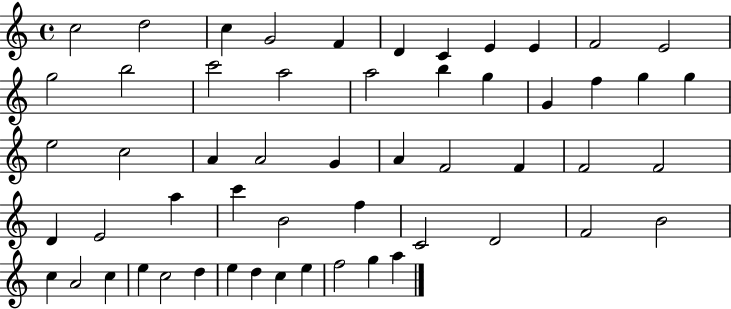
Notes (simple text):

C5/h D5/h C5/q G4/h F4/q D4/q C4/q E4/q E4/q F4/h E4/h G5/h B5/h C6/h A5/h A5/h B5/q G5/q G4/q F5/q G5/q G5/q E5/h C5/h A4/q A4/h G4/q A4/q F4/h F4/q F4/h F4/h D4/q E4/h A5/q C6/q B4/h F5/q C4/h D4/h F4/h B4/h C5/q A4/h C5/q E5/q C5/h D5/q E5/q D5/q C5/q E5/q F5/h G5/q A5/q